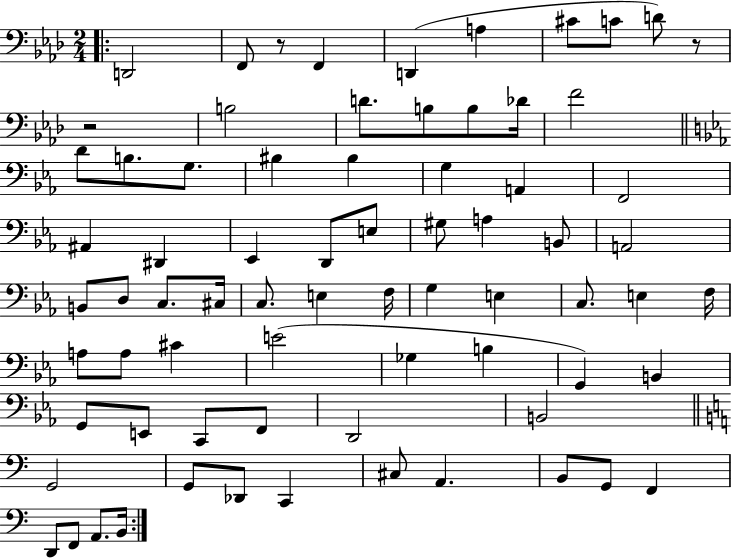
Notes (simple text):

D2/h F2/e R/e F2/q D2/q A3/q C#4/e C4/e D4/e R/e R/h B3/h D4/e. B3/e B3/e Db4/s F4/h D4/e B3/e. G3/e. B#3/q B#3/q G3/q A2/q F2/h A#2/q D#2/q Eb2/q D2/e E3/e G#3/e A3/q B2/e A2/h B2/e D3/e C3/e. C#3/s C3/e. E3/q F3/s G3/q E3/q C3/e. E3/q F3/s A3/e A3/e C#4/q E4/h Gb3/q B3/q G2/q B2/q G2/e E2/e C2/e F2/e D2/h B2/h G2/h G2/e Db2/e C2/q C#3/e A2/q. B2/e G2/e F2/q D2/e F2/e A2/e. B2/s